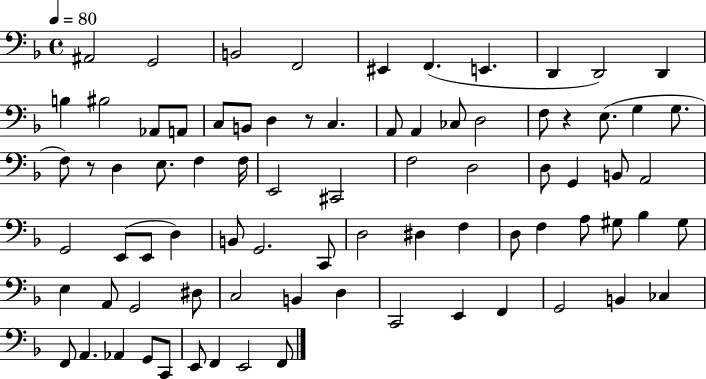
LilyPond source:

{
  \clef bass
  \time 4/4
  \defaultTimeSignature
  \key f \major
  \tempo 4 = 80
  ais,2 g,2 | b,2 f,2 | eis,4 f,4.( e,4. | d,4 d,2) d,4 | \break b4 bis2 aes,8 a,8 | c8 b,8 d4 r8 c4. | a,8 a,4 ces8 d2 | f8 r4 e8.( g4 g8. | \break f8) r8 d4 e8. f4 f16 | e,2 cis,2 | f2 d2 | d8 g,4 b,8 a,2 | \break g,2 e,8( e,8 d4) | b,8 g,2. c,8 | d2 dis4 f4 | d8 f4 a8 gis8 bes4 gis8 | \break e4 a,8 g,2 dis8 | c2 b,4 d4 | c,2 e,4 f,4 | g,2 b,4 ces4 | \break f,8 a,4. aes,4 g,8 c,8 | e,8 f,4 e,2 f,8 | \bar "|."
}